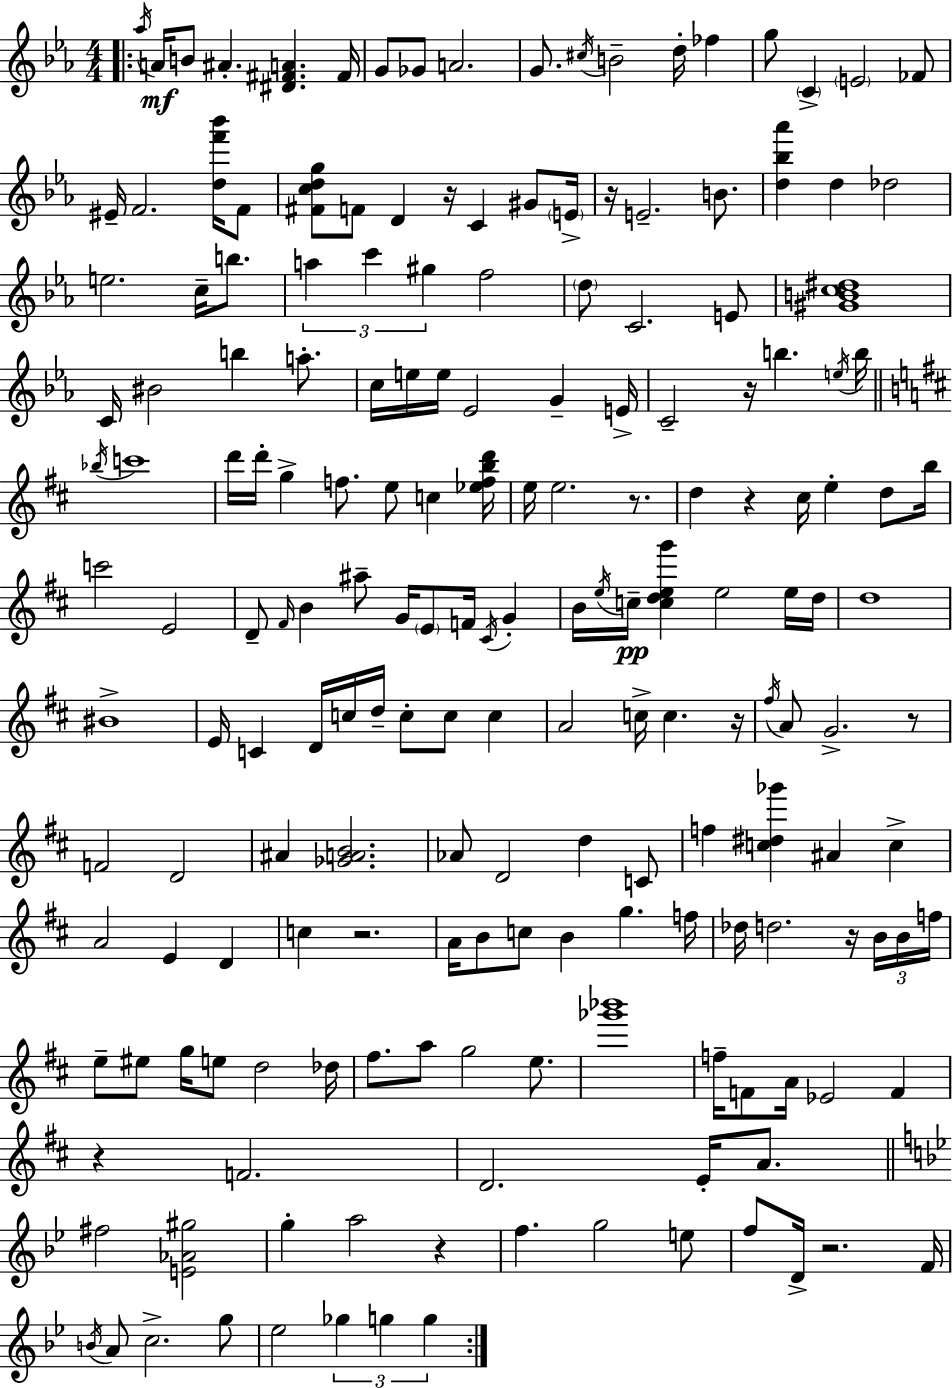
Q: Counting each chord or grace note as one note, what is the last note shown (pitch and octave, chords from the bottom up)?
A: G5